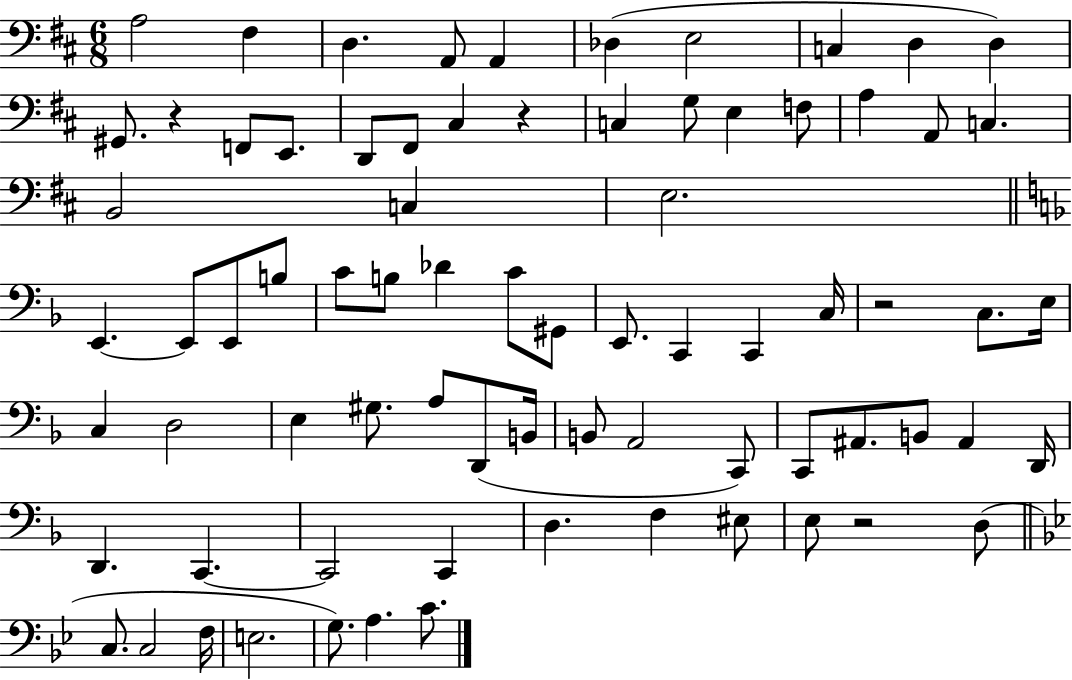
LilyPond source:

{
  \clef bass
  \numericTimeSignature
  \time 6/8
  \key d \major
  a2 fis4 | d4. a,8 a,4 | des4( e2 | c4 d4 d4) | \break gis,8. r4 f,8 e,8. | d,8 fis,8 cis4 r4 | c4 g8 e4 f8 | a4 a,8 c4. | \break b,2 c4 | e2. | \bar "||" \break \key d \minor e,4.~ e,8 e,8 b8 | c'8 b8 des'4 c'8 gis,8 | e,8. c,4 c,4 c16 | r2 c8. e16 | \break c4 d2 | e4 gis8. a8 d,8( b,16 | b,8 a,2 c,8) | c,8 ais,8. b,8 ais,4 d,16 | \break d,4. c,4.~ | c,2 c,4 | d4. f4 eis8 | e8 r2 d8( | \break \bar "||" \break \key bes \major c8. c2 f16 | e2. | g8.) a4. c'8. | \bar "|."
}